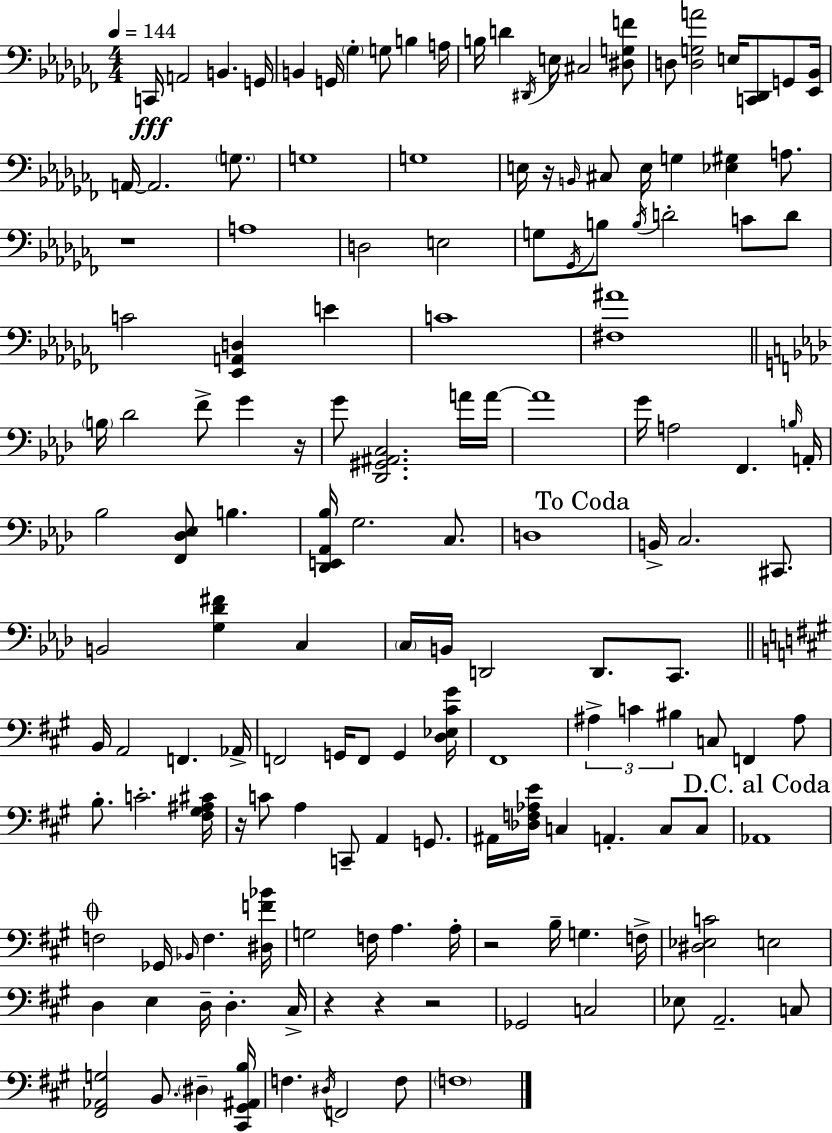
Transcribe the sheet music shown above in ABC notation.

X:1
T:
M:4/4
L:1/8
Q:1/4=144
K:Abm clef=bass
!fff!=C,,/2 =A,,4 =B,,3 =G,,/2 | =B,,2 =G,,/2 ._G,2 =G, =B,2 =A,/2 | =B,/2 =D2 {/^D,,/2} =E,/2 ^C,4 [^D,=G,=F] | =D, [=D,=G,=A]4 =E,/2 [=C,,_D,,] =G,, [_E,,B,,]/2 |
=A,,/2- =A,,6 =G,3/2 | =G,8 | =G,8 | =E,/2 z/2 {=B,,/2} ^C, =E,/2 =G,2 [_E,^G,]2 =A,3/2 |
z8 | =A,8 | =D,4 =E,4 | =G, {/_G,,/2} =B, {/=B,/2} .=D4 =C =D |
=C4 [E,,=A,,=D,]2 =E2 | =C8 | [^F,^A]8 ||
K:Ab clef=bass
=B,/2 D4 !accent!F G2 z/2 | G [D,,^G,,^A,,C,]6 =A/2 =A/2- | =A8 | G/2 =A,4 F,,3 {=B,/2} .=A,,/2 |
B,4 [F,,D,E,] =B,3 | [D,,=E,,A,,B,]/2 G,6 C,3/2 | =D,8 "^To Coda"| !accent!=B,,/2 C,6 ^C,,3/2 |
=B,,4 [G,D^F]2 C,2 | C,/2 =B,,/2 =D,,4 =D,,3/2 C,,3/2 ||
K:A clef=bass
B,,/2 A,,4 =F,,3 !accent!_A,,/2 | =F,,4 =G,,/2 =F,, =G,,2 [D,_E,C^G]/2 | F,,8 | (3!accent!^A,2 =C2 ^B,2 =C, =F,,2 ^A, |
.B,3/2 .=C6 [F,G,^A,^C]/2 | z/2 =C A,2 !tenuto!=C,, A,,2 =G,,3/2 | ^A,,/2 [_D,=F,_A,E]/2 =C,2 .=A,,3 =C, =C, | _A,,8 "^D.C. al Coda"|
!coda!=F,4 _G,,/2 {_B,,/2} =F,3 [^D,=F_B]/2 | =G,4 =F,/2 A,3 .A,/2 | z4 !tenuto!B,/2 =G,3 !accent!=F,/2 | [^D,_E,=C]4 =E,4 |
D,2 E,2 !tenuto!D,/2 .D,3 !accent!C,/2 | z2 z2 z4 | _G,,4 =C,4 | _E, !tenuto!A,,6 =C, |
[F,,_A,,=G,]4 B,,3/2 !tenuto!^D,2 [C,,^G,,^A,,B,]/2 | =F,3 {/^D,/2} =F,,4 =F, | =F,8 |]